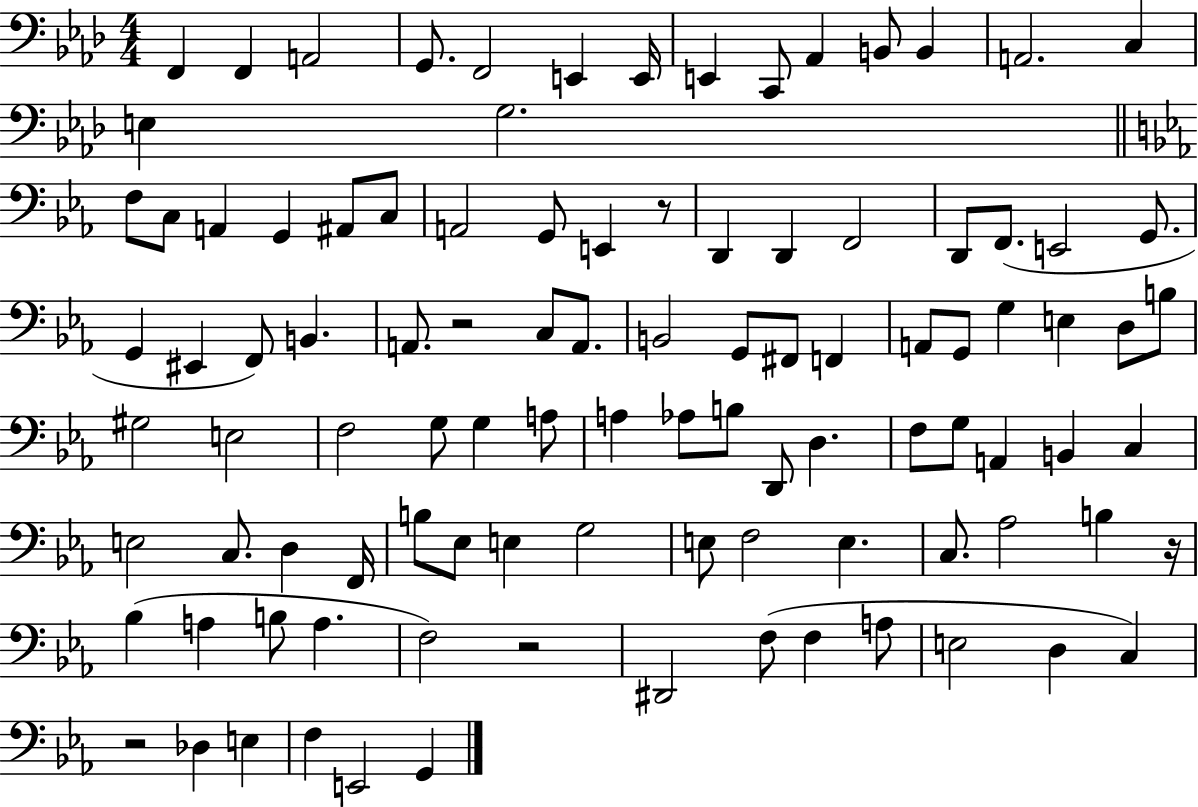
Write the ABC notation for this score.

X:1
T:
M:4/4
L:1/8
K:Ab clef=bass
F,,2 F,,2 =A,,4 | G,,3/2 F,,4 =E,,2 =E,,/2 | =E,,2 C,, A,,2 =B,, =B,,2 | =A,,6 C,2 |
=E,2 G,6 ||
K:Eb clef=bass
F, C, =A,,2 G,,2 ^A,, C, | =A,,4 G,, =E,,2 z | D,,2 D,,2 F,,4 | D,, (F,,3/2 =E,,4 G,,3/2 |
G,,2 ^E,,2 F,,) =B,,3 | =A,,3/2 z4 C, =A,,3/2 | =B,,4 G,, ^F,, =F,,2 | =A,, G,, G,2 =E,2 D, =B, |
^G,4 =E,4 | F,4 G, G,2 =A, | =A,2 _A, =B, D,, D,3 | F, G, =A,,2 =B,,2 C,2 |
=E,4 C,3/2 D,2 F,,/2 | =B, E, =E,2 G,4 | =E, F,4 =E,3 | C,3/2 A,4 =B,2 z/2 |
(B,2 =A,2 =B, =A,3 | F,4) z4 | ^D,,4 (F, F,2 =A, | =E,4 D,2 C,2) |
z4 _D,2 =E,2 | F,2 =E,,4 G,,2 |]